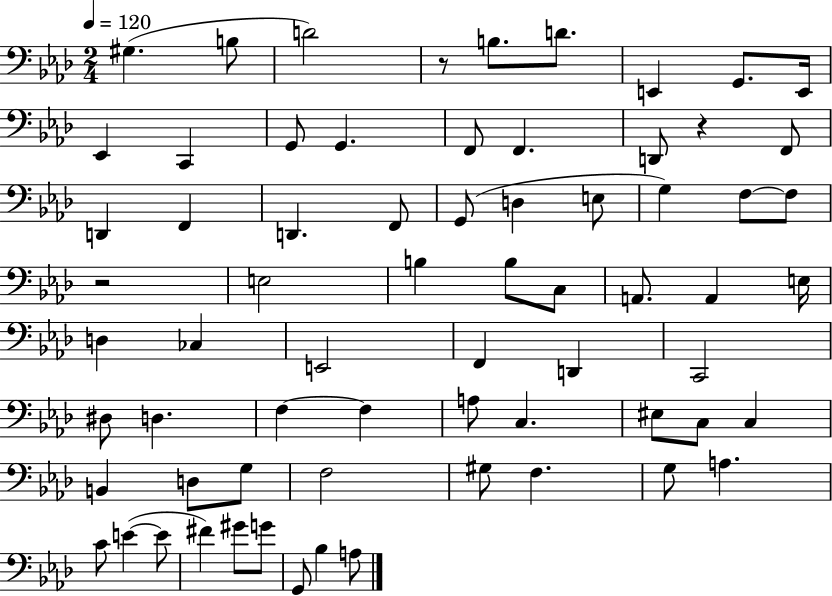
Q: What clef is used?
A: bass